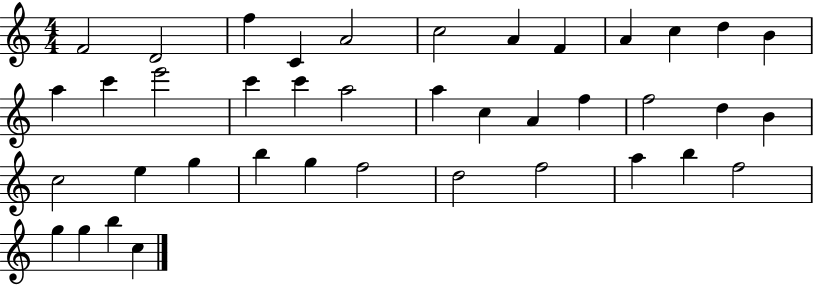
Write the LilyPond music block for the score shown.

{
  \clef treble
  \numericTimeSignature
  \time 4/4
  \key c \major
  f'2 d'2 | f''4 c'4 a'2 | c''2 a'4 f'4 | a'4 c''4 d''4 b'4 | \break a''4 c'''4 e'''2 | c'''4 c'''4 a''2 | a''4 c''4 a'4 f''4 | f''2 d''4 b'4 | \break c''2 e''4 g''4 | b''4 g''4 f''2 | d''2 f''2 | a''4 b''4 f''2 | \break g''4 g''4 b''4 c''4 | \bar "|."
}